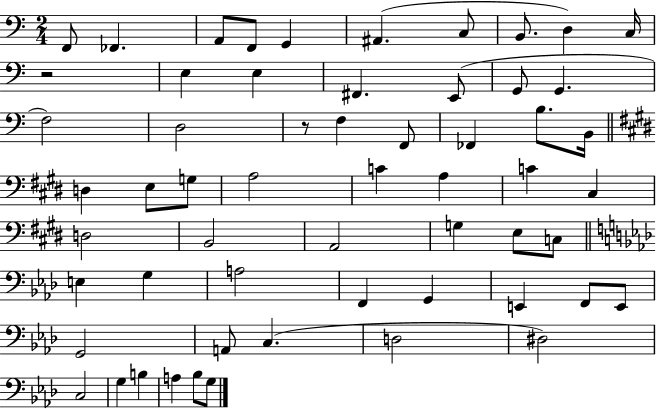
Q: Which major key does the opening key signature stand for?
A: C major